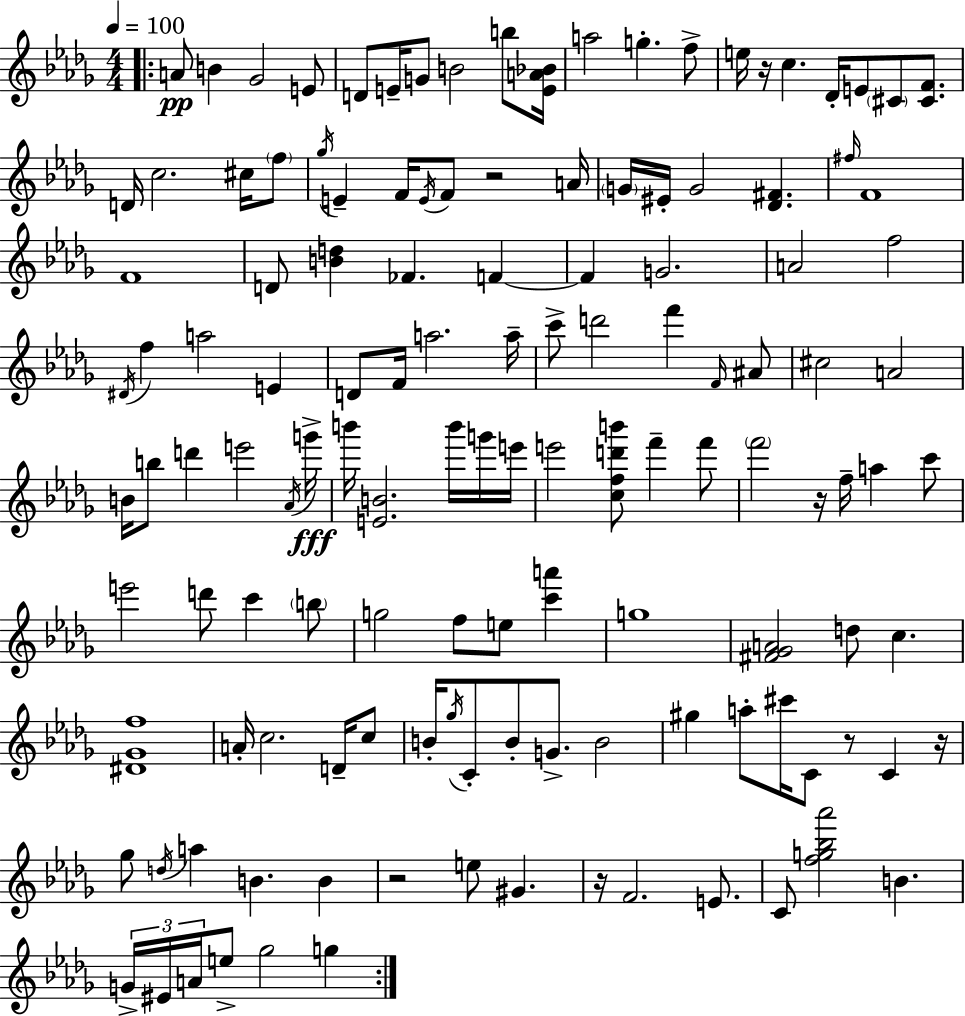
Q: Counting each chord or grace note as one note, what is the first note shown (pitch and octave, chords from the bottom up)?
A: A4